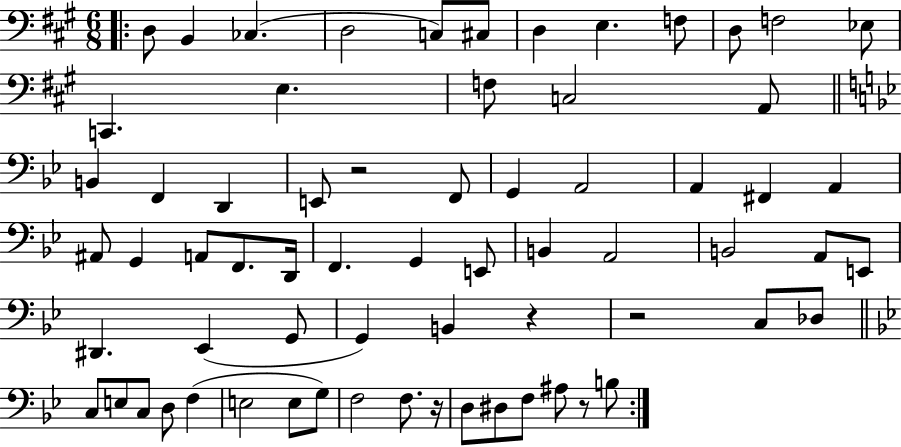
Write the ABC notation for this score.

X:1
T:
M:6/8
L:1/8
K:A clef=bass
|: D, B,,2 (_C,3 | D,4 =C,) ^C, | D,2 E,3 =F, | D, =F,4 _E, |
=C,,3 E,3 | =F, =C,4 A,, ||
K:Bb clef=bass
=B,,2 F,,2 D,,2 | =E,, z4 F,, | G,,2 A,,4 | A,,2 ^F,,2 A,,2 |
^A,, G,,2 =A,, F,,3/2 D,,/2 | F,,3 G,,2 =E,, | =B,,2 A,,4 | =B,,4 A,, =E,, |
^D,,3 (E,,2 G,, | G,,2) =B,,2 z2 | z4 C, _D, ||
K:Bb clef=bass
C, =E, C, D, (F,2 | =E,4 =E, G,) | F,4 F,3/2 z/2 | D, ^D, F, ^A, z =B, :|